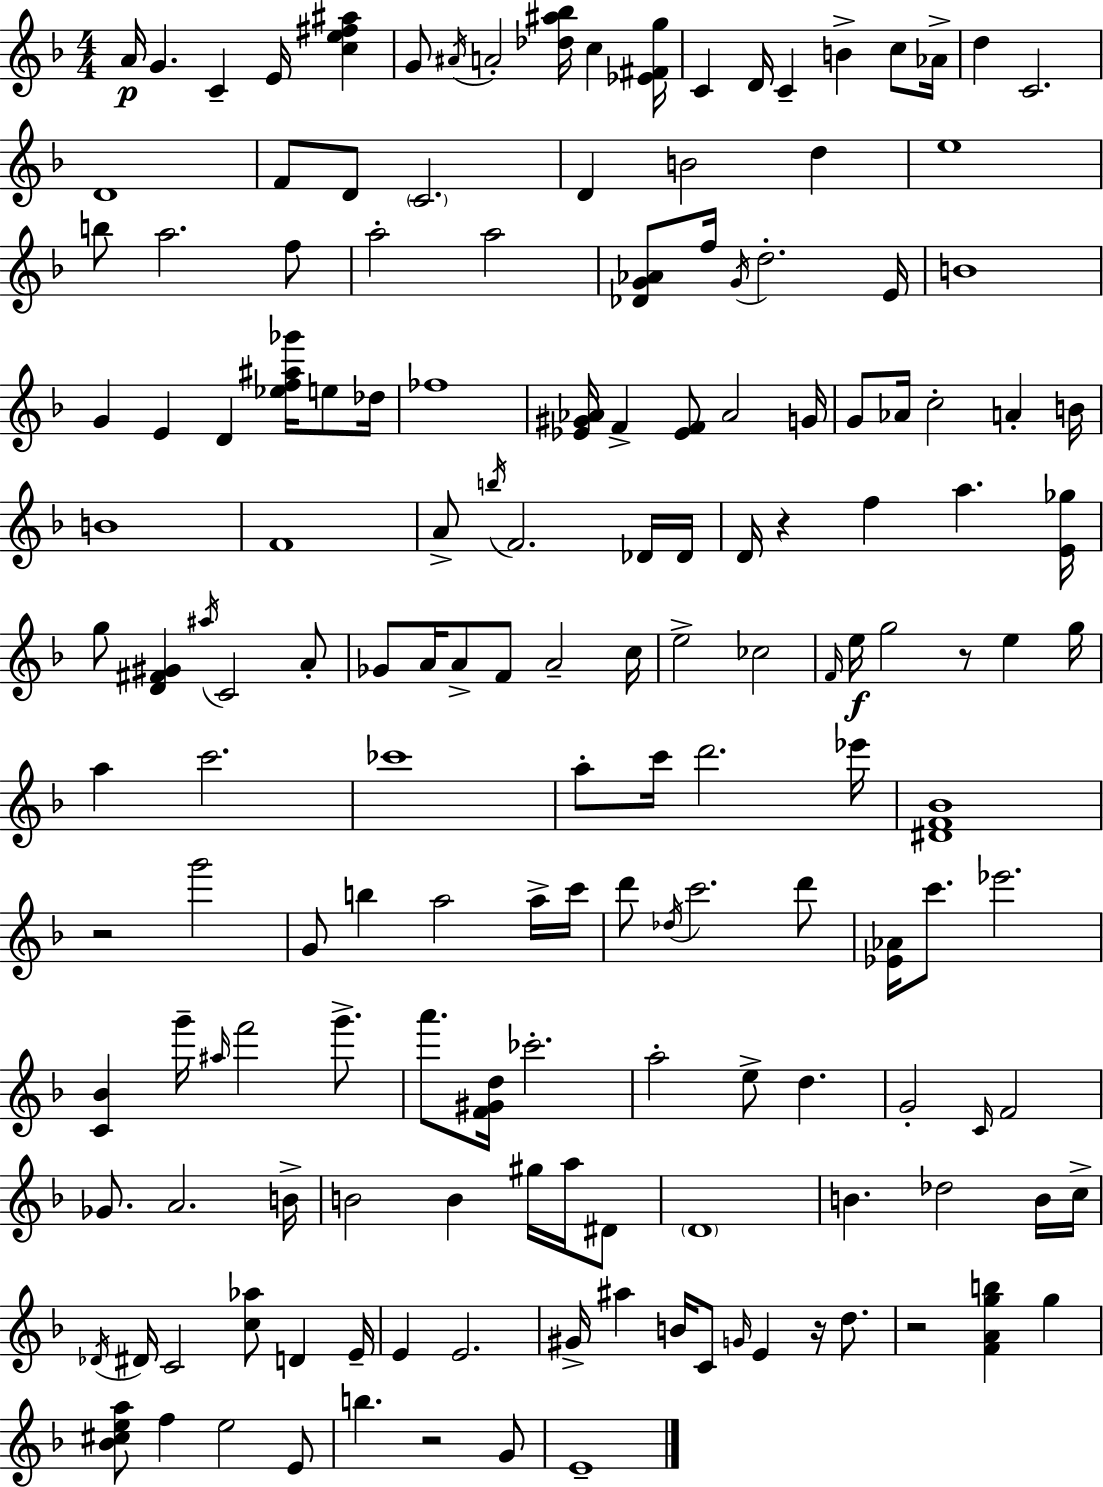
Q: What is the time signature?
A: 4/4